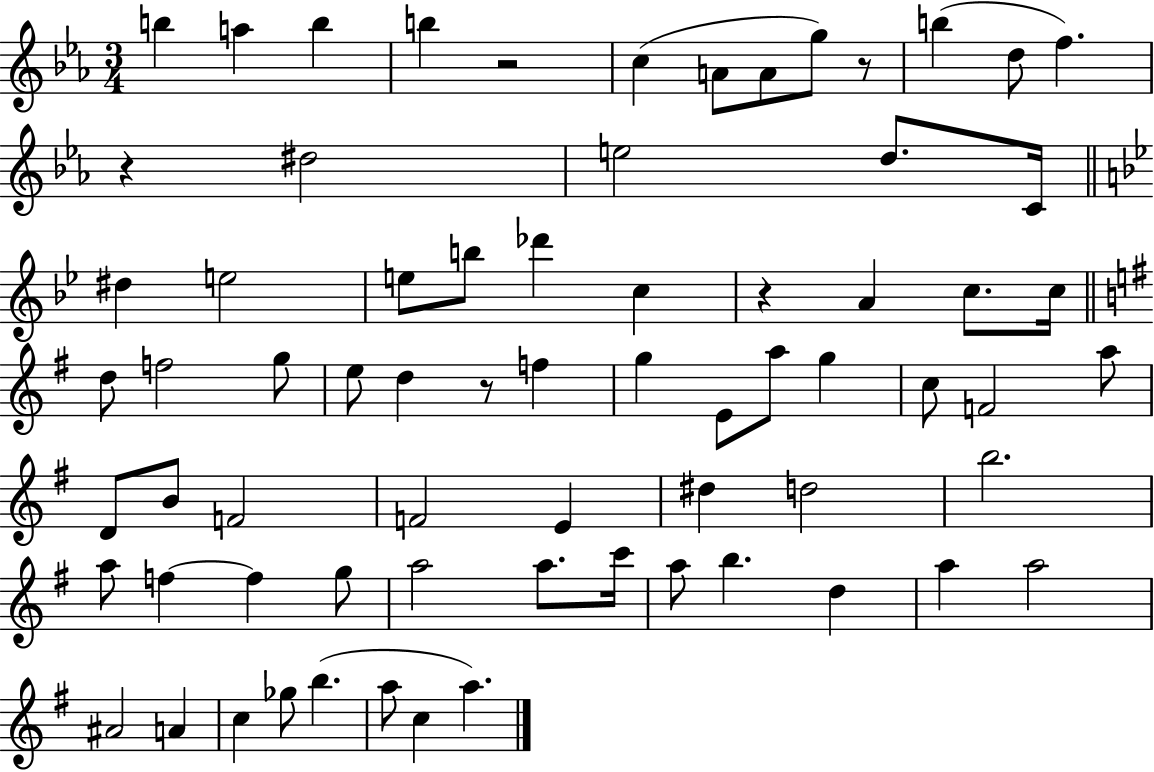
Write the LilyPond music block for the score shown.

{
  \clef treble
  \numericTimeSignature
  \time 3/4
  \key ees \major
  b''4 a''4 b''4 | b''4 r2 | c''4( a'8 a'8 g''8) r8 | b''4( d''8 f''4.) | \break r4 dis''2 | e''2 d''8. c'16 | \bar "||" \break \key bes \major dis''4 e''2 | e''8 b''8 des'''4 c''4 | r4 a'4 c''8. c''16 | \bar "||" \break \key e \minor d''8 f''2 g''8 | e''8 d''4 r8 f''4 | g''4 e'8 a''8 g''4 | c''8 f'2 a''8 | \break d'8 b'8 f'2 | f'2 e'4 | dis''4 d''2 | b''2. | \break a''8 f''4~ f''4 g''8 | a''2 a''8. c'''16 | a''8 b''4. d''4 | a''4 a''2 | \break ais'2 a'4 | c''4 ges''8 b''4.( | a''8 c''4 a''4.) | \bar "|."
}